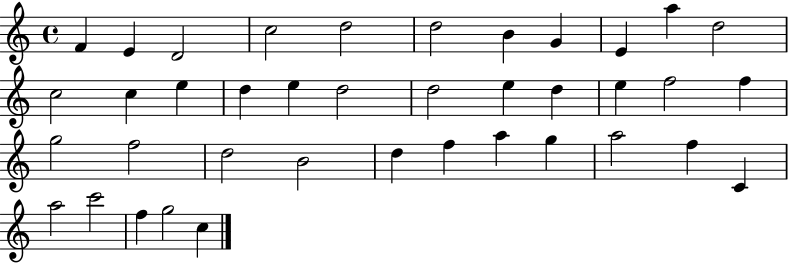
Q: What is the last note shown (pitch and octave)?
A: C5